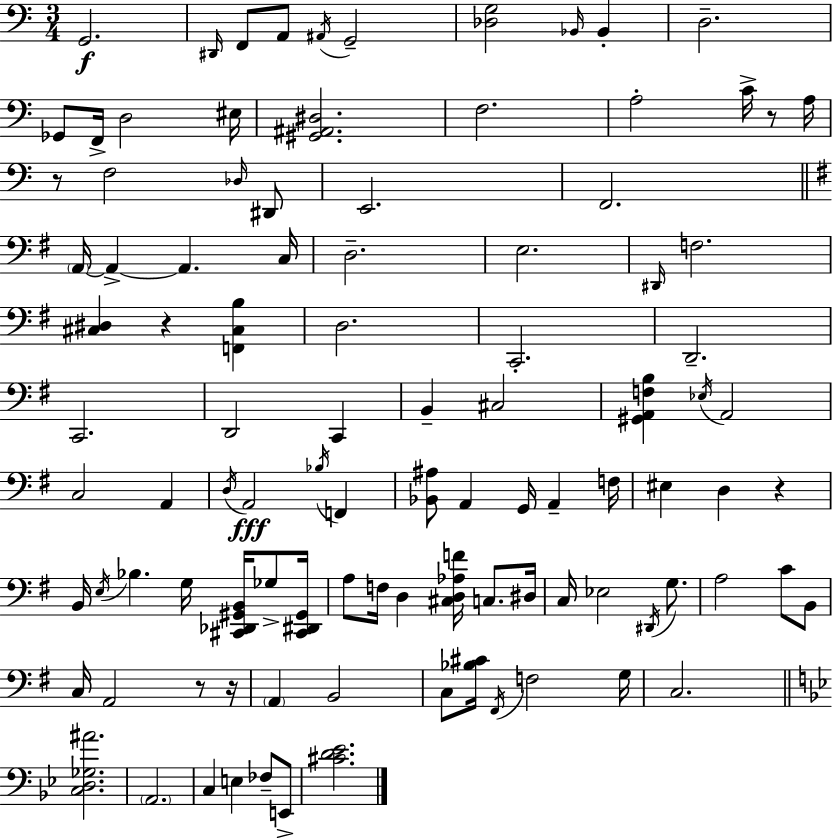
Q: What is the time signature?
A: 3/4